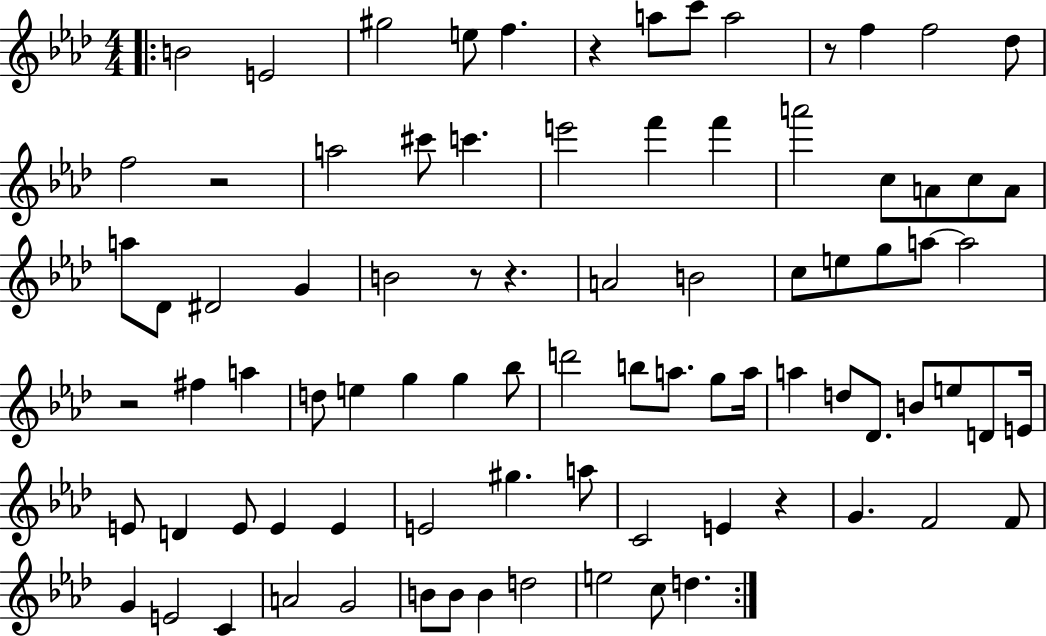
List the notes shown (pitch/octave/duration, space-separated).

B4/h E4/h G#5/h E5/e F5/q. R/q A5/e C6/e A5/h R/e F5/q F5/h Db5/e F5/h R/h A5/h C#6/e C6/q. E6/h F6/q F6/q A6/h C5/e A4/e C5/e A4/e A5/e Db4/e D#4/h G4/q B4/h R/e R/q. A4/h B4/h C5/e E5/e G5/e A5/e A5/h R/h F#5/q A5/q D5/e E5/q G5/q G5/q Bb5/e D6/h B5/e A5/e. G5/e A5/s A5/q D5/e Db4/e. B4/e E5/e D4/e E4/s E4/e D4/q E4/e E4/q E4/q E4/h G#5/q. A5/e C4/h E4/q R/q G4/q. F4/h F4/e G4/q E4/h C4/q A4/h G4/h B4/e B4/e B4/q D5/h E5/h C5/e D5/q.